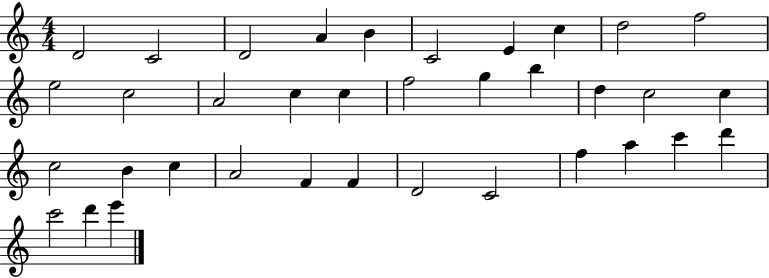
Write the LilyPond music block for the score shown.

{
  \clef treble
  \numericTimeSignature
  \time 4/4
  \key c \major
  d'2 c'2 | d'2 a'4 b'4 | c'2 e'4 c''4 | d''2 f''2 | \break e''2 c''2 | a'2 c''4 c''4 | f''2 g''4 b''4 | d''4 c''2 c''4 | \break c''2 b'4 c''4 | a'2 f'4 f'4 | d'2 c'2 | f''4 a''4 c'''4 d'''4 | \break c'''2 d'''4 e'''4 | \bar "|."
}